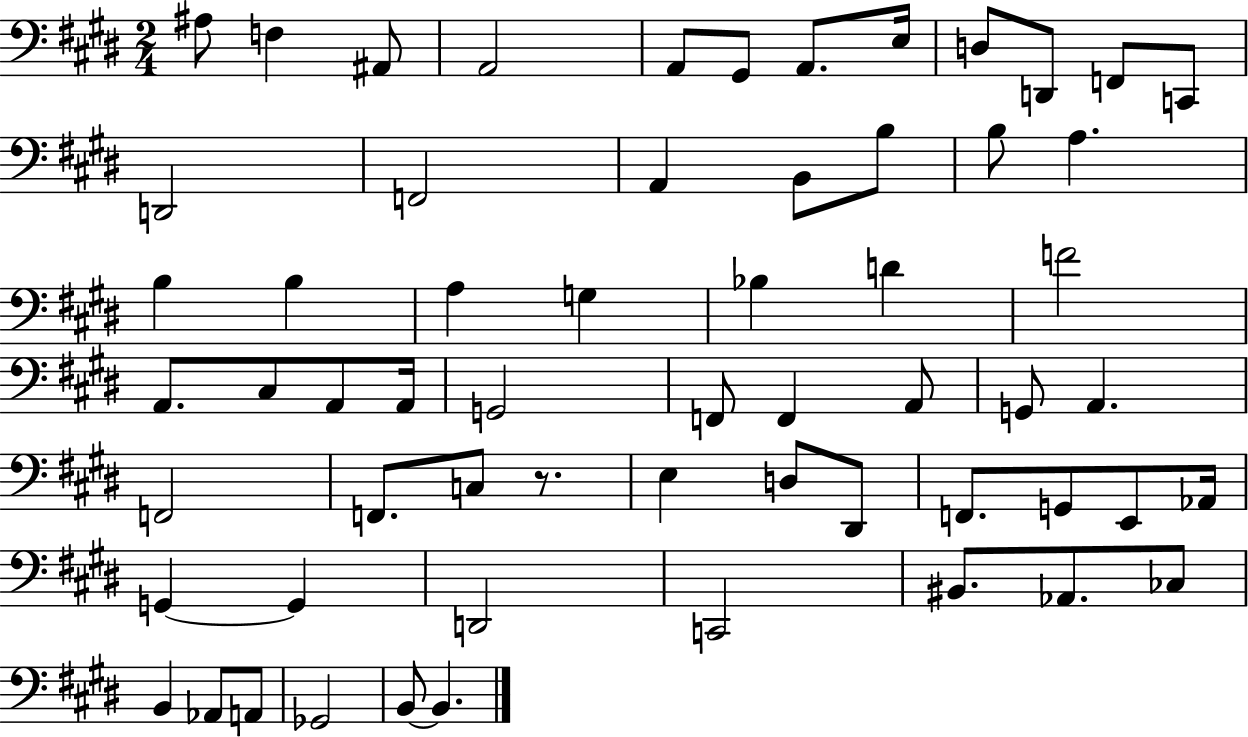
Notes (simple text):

A#3/e F3/q A#2/e A2/h A2/e G#2/e A2/e. E3/s D3/e D2/e F2/e C2/e D2/h F2/h A2/q B2/e B3/e B3/e A3/q. B3/q B3/q A3/q G3/q Bb3/q D4/q F4/h A2/e. C#3/e A2/e A2/s G2/h F2/e F2/q A2/e G2/e A2/q. F2/h F2/e. C3/e R/e. E3/q D3/e D#2/e F2/e. G2/e E2/e Ab2/s G2/q G2/q D2/h C2/h B#2/e. Ab2/e. Cb3/e B2/q Ab2/e A2/e Gb2/h B2/e B2/q.